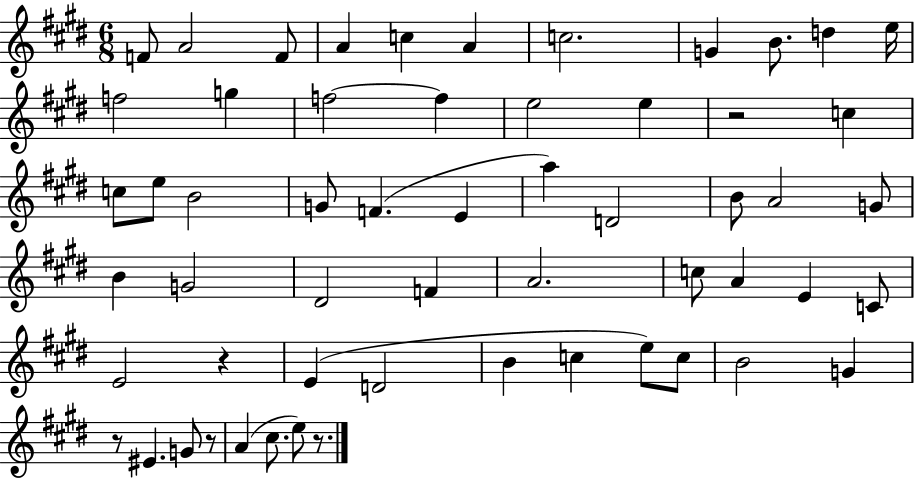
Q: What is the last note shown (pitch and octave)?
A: E5